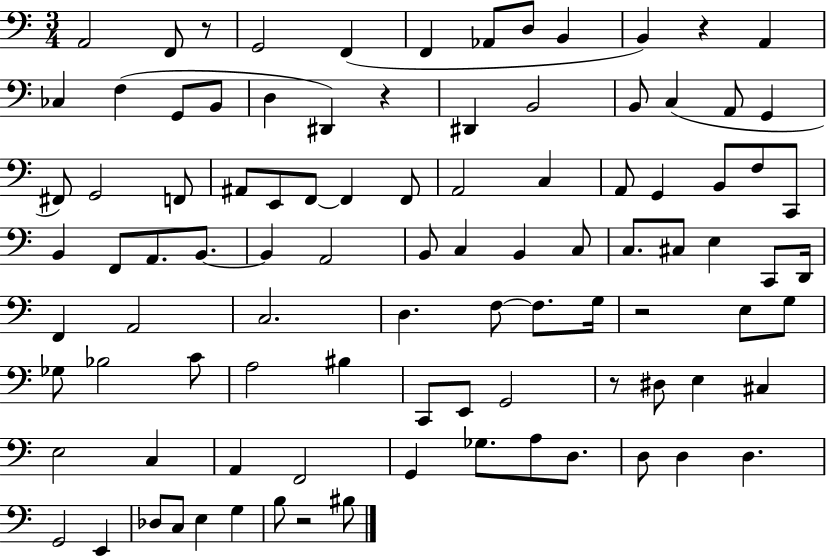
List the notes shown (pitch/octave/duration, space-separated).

A2/h F2/e R/e G2/h F2/q F2/q Ab2/e D3/e B2/q B2/q R/q A2/q Cb3/q F3/q G2/e B2/e D3/q D#2/q R/q D#2/q B2/h B2/e C3/q A2/e G2/q F#2/e G2/h F2/e A#2/e E2/e F2/e F2/q F2/e A2/h C3/q A2/e G2/q B2/e F3/e C2/e B2/q F2/e A2/e. B2/e. B2/q A2/h B2/e C3/q B2/q C3/e C3/e. C#3/e E3/q C2/e D2/s F2/q A2/h C3/h. D3/q. F3/e F3/e. G3/s R/h E3/e G3/e Gb3/e Bb3/h C4/e A3/h B#3/q C2/e E2/e G2/h R/e D#3/e E3/q C#3/q E3/h C3/q A2/q F2/h G2/q Gb3/e. A3/e D3/e. D3/e D3/q D3/q. G2/h E2/q Db3/e C3/e E3/q G3/q B3/e R/h B#3/e